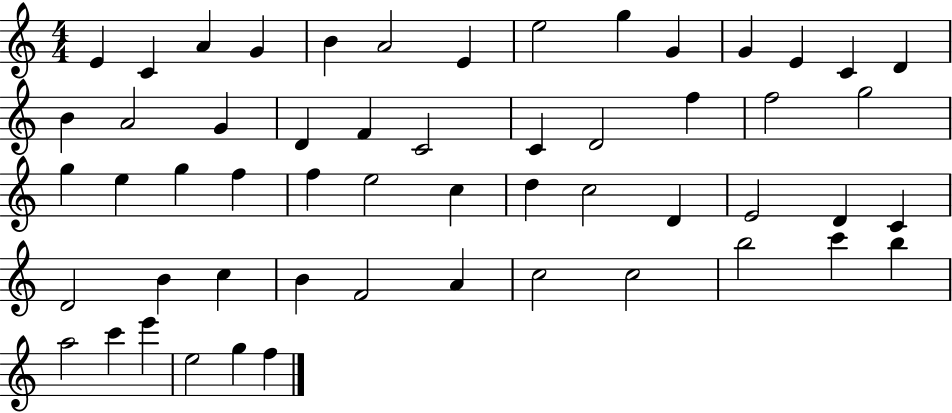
E4/q C4/q A4/q G4/q B4/q A4/h E4/q E5/h G5/q G4/q G4/q E4/q C4/q D4/q B4/q A4/h G4/q D4/q F4/q C4/h C4/q D4/h F5/q F5/h G5/h G5/q E5/q G5/q F5/q F5/q E5/h C5/q D5/q C5/h D4/q E4/h D4/q C4/q D4/h B4/q C5/q B4/q F4/h A4/q C5/h C5/h B5/h C6/q B5/q A5/h C6/q E6/q E5/h G5/q F5/q